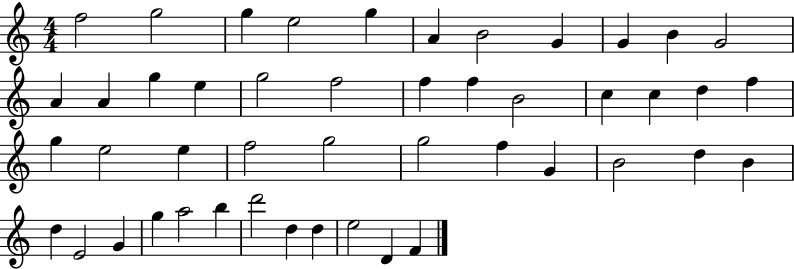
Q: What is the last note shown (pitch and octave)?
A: F4